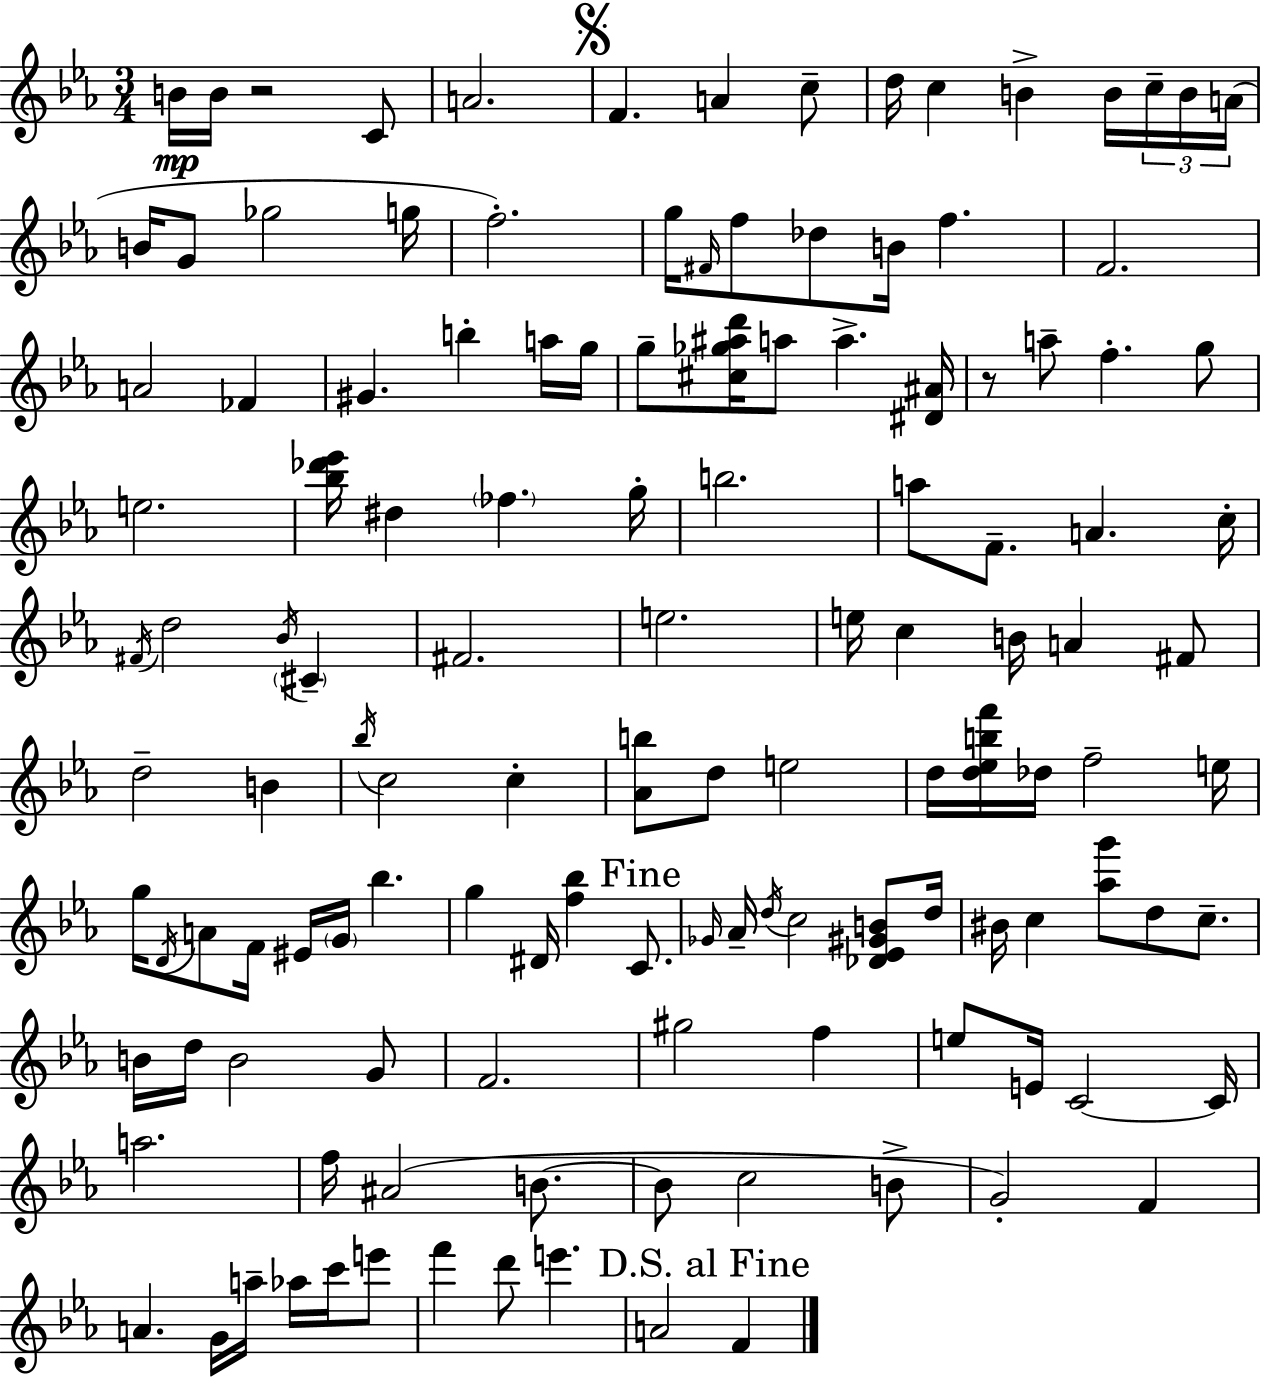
B4/s B4/s R/h C4/e A4/h. F4/q. A4/q C5/e D5/s C5/q B4/q B4/s 3(C5/s B4/s A4/s) B4/s G4/e Gb5/h G5/s F5/h. G5/s {F#4/s} F5/e Db5/e B4/s F5/q. F4/h. A4/h Fb4/q G#4/q. B5/q A5/s G5/s G5/e [C#5,Gb5,A#5,D6]/s A5/e A5/q. [D#4,A#4]/s R/e A5/e F5/q. G5/e E5/h. [Bb5,Db6,Eb6]/s D#5/q Fb5/q. G5/s B5/h. A5/e F4/e. A4/q. C5/s {F#4/s} D5/h {Bb4/s} C#4/q F#4/h. E5/h. E5/s C5/q B4/s A4/q F#4/e D5/h B4/q {Bb5/s} C5/h C5/q [Ab4,B5]/e D5/e E5/h D5/s [D5,Eb5,B5,F6]/s Db5/s F5/h E5/s G5/s {D4/s} A4/e F4/s E#4/s G4/s Bb5/q. G5/q D#4/s [F5,Bb5]/q C4/e. {Gb4/s} Ab4/s {D5/s} C5/h [Db4,Eb4,G#4,B4]/e D5/s B#4/s C5/q [Ab5,G6]/e D5/e C5/e. B4/s D5/s B4/h G4/e F4/h. G#5/h F5/q E5/e E4/s C4/h C4/s A5/h. F5/s A#4/h B4/e. B4/e C5/h B4/e G4/h F4/q A4/q. G4/s A5/s Ab5/s C6/s E6/e F6/q D6/e E6/q. A4/h F4/q